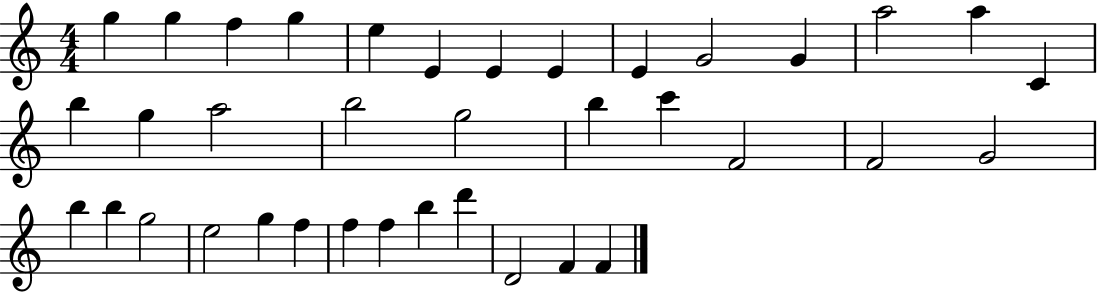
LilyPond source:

{
  \clef treble
  \numericTimeSignature
  \time 4/4
  \key c \major
  g''4 g''4 f''4 g''4 | e''4 e'4 e'4 e'4 | e'4 g'2 g'4 | a''2 a''4 c'4 | \break b''4 g''4 a''2 | b''2 g''2 | b''4 c'''4 f'2 | f'2 g'2 | \break b''4 b''4 g''2 | e''2 g''4 f''4 | f''4 f''4 b''4 d'''4 | d'2 f'4 f'4 | \break \bar "|."
}